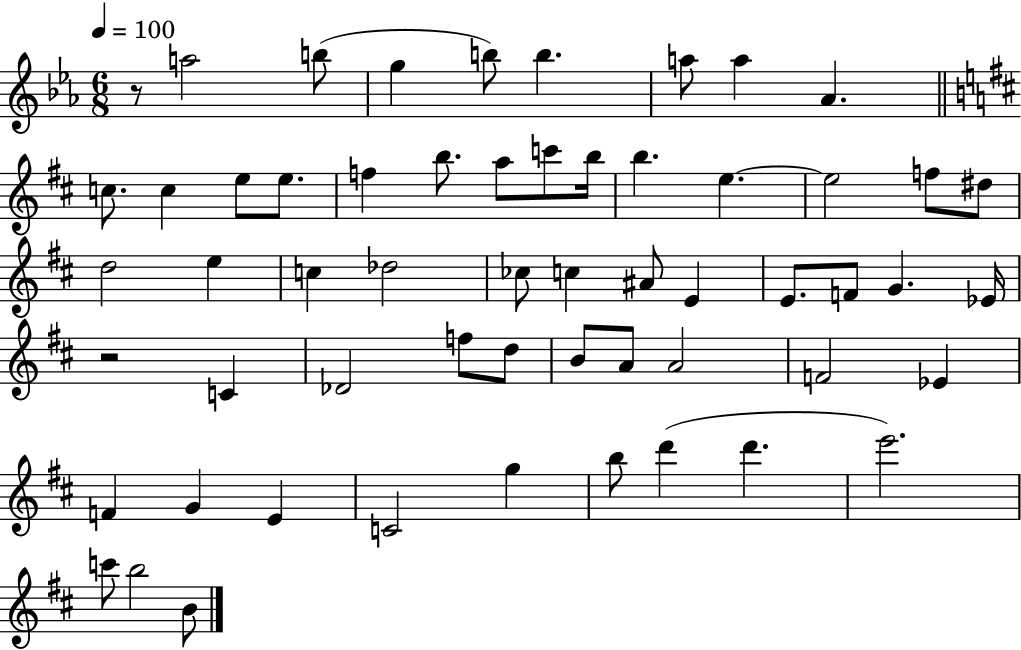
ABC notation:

X:1
T:
M:6/8
L:1/8
Q:1/4=100
K:Eb
z =a4 (=b | g2 =b) =b3 | =a =a2 _A3 ||
K:D
=c3/2 =c2 e e3/2 | =f2 b3/2 a =c' b/2 | b3 e3- | e4 =f ^d |
d4 e2 | =c2 _d4 | _c =c2 ^A E2 | E3/2 =F G3 _E/2 |
z4 =C2 | _D4 =f =d | B A A4 | =F4 _E2 |
=F2 G2 E2 | =C4 g2 | b (d'2 d'3 | e'6) |
=c' b4 B |]